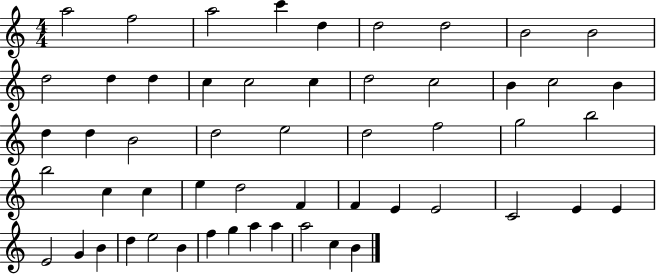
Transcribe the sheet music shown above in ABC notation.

X:1
T:
M:4/4
L:1/8
K:C
a4 f4 | a4 c'2 d2 | d4 d4 | B4 B4 |
d4 d2 d2 | c2 c4 c2 | d4 c4 | B2 c4 B2 |
d2 d2 B4 | d4 e4 | d4 f4 | g4 b4 |
b4 c2 c2 | e2 d4 F2 | F2 E2 E4 | C4 E2 E2 |
E4 G2 B2 | d2 e4 B2 | f2 g2 a2 a2 | a4 c2 B2 |]